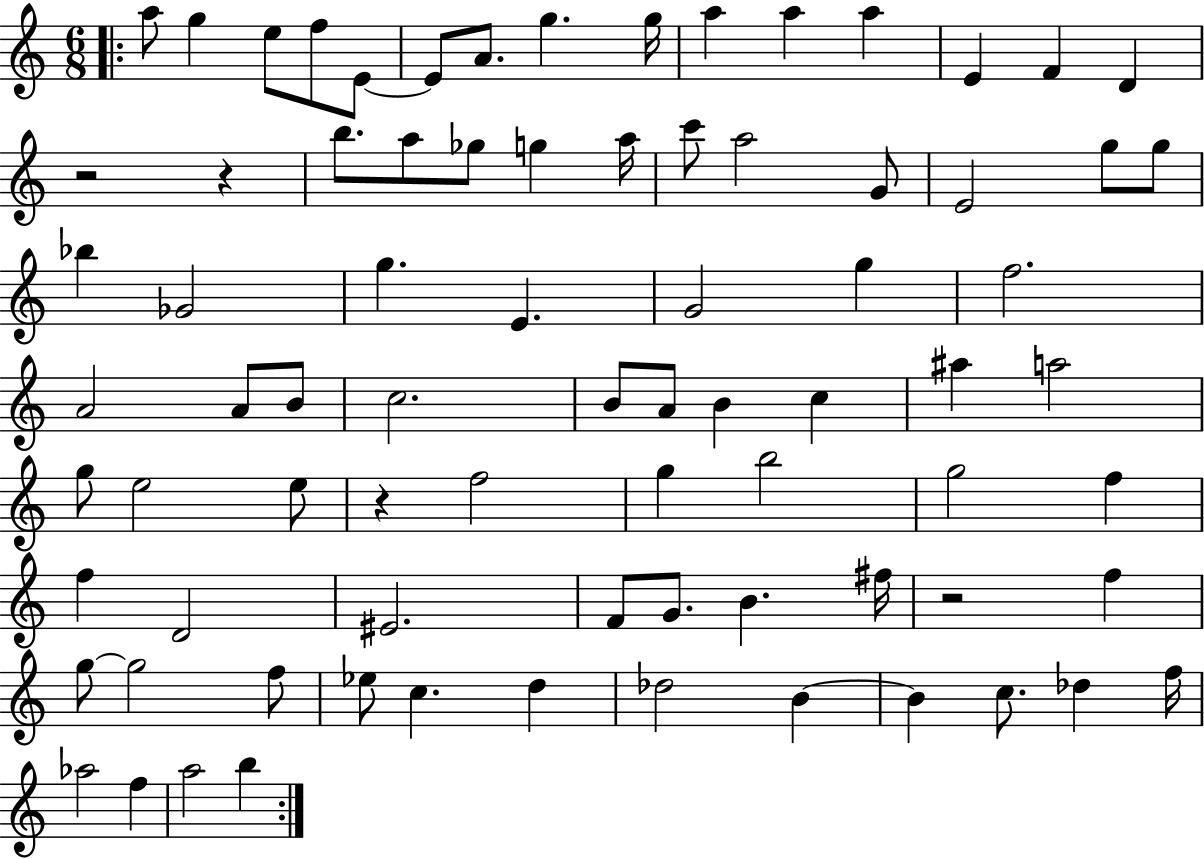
{
  \clef treble
  \numericTimeSignature
  \time 6/8
  \key c \major
  \repeat volta 2 { \bar ".|:" a''8 g''4 e''8 f''8 e'8~ | e'8 a'8. g''4. g''16 | a''4 a''4 a''4 | e'4 f'4 d'4 | \break r2 r4 | b''8. a''8 ges''8 g''4 a''16 | c'''8 a''2 g'8 | e'2 g''8 g''8 | \break bes''4 ges'2 | g''4. e'4. | g'2 g''4 | f''2. | \break a'2 a'8 b'8 | c''2. | b'8 a'8 b'4 c''4 | ais''4 a''2 | \break g''8 e''2 e''8 | r4 f''2 | g''4 b''2 | g''2 f''4 | \break f''4 d'2 | eis'2. | f'8 g'8. b'4. fis''16 | r2 f''4 | \break g''8~ g''2 f''8 | ees''8 c''4. d''4 | des''2 b'4~ | b'4 c''8. des''4 f''16 | \break aes''2 f''4 | a''2 b''4 | }
}